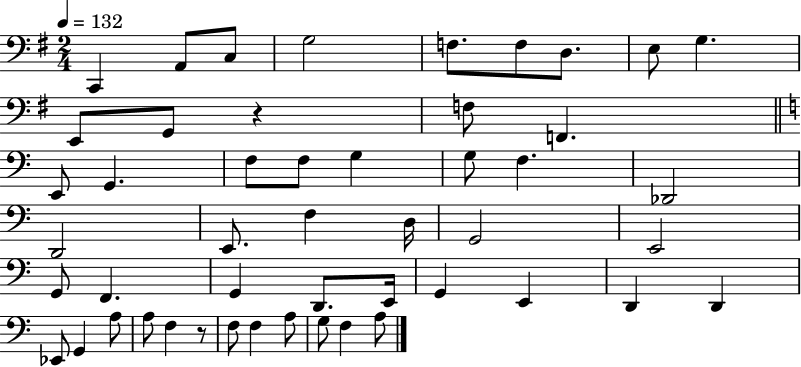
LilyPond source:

{
  \clef bass
  \numericTimeSignature
  \time 2/4
  \key g \major
  \tempo 4 = 132
  c,4 a,8 c8 | g2 | f8. f8 d8. | e8 g4. | \break e,8 g,8 r4 | f8 f,4. | \bar "||" \break \key c \major e,8 g,4. | f8 f8 g4 | g8 f4. | des,2 | \break d,2 | e,8. f4 d16 | g,2 | e,2 | \break g,8 f,4. | g,4 d,8. e,16 | g,4 e,4 | d,4 d,4 | \break ees,8 g,4 a8 | a8 f4 r8 | f8 f4 a8 | g8 f4 a8 | \break \bar "|."
}